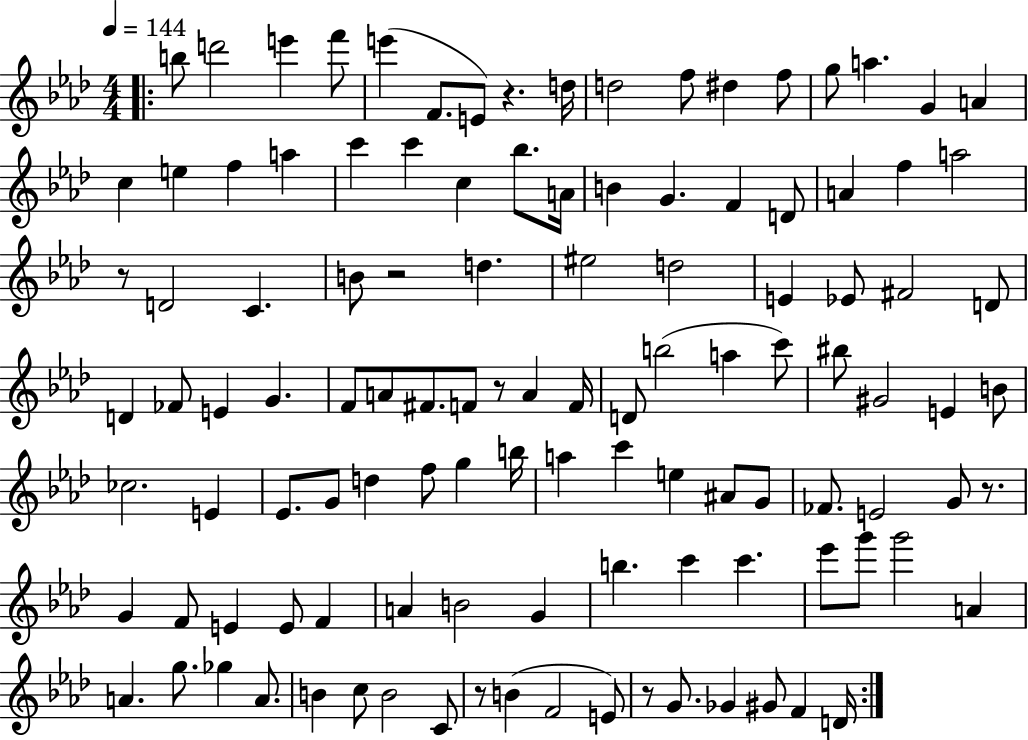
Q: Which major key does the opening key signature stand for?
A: Ab major